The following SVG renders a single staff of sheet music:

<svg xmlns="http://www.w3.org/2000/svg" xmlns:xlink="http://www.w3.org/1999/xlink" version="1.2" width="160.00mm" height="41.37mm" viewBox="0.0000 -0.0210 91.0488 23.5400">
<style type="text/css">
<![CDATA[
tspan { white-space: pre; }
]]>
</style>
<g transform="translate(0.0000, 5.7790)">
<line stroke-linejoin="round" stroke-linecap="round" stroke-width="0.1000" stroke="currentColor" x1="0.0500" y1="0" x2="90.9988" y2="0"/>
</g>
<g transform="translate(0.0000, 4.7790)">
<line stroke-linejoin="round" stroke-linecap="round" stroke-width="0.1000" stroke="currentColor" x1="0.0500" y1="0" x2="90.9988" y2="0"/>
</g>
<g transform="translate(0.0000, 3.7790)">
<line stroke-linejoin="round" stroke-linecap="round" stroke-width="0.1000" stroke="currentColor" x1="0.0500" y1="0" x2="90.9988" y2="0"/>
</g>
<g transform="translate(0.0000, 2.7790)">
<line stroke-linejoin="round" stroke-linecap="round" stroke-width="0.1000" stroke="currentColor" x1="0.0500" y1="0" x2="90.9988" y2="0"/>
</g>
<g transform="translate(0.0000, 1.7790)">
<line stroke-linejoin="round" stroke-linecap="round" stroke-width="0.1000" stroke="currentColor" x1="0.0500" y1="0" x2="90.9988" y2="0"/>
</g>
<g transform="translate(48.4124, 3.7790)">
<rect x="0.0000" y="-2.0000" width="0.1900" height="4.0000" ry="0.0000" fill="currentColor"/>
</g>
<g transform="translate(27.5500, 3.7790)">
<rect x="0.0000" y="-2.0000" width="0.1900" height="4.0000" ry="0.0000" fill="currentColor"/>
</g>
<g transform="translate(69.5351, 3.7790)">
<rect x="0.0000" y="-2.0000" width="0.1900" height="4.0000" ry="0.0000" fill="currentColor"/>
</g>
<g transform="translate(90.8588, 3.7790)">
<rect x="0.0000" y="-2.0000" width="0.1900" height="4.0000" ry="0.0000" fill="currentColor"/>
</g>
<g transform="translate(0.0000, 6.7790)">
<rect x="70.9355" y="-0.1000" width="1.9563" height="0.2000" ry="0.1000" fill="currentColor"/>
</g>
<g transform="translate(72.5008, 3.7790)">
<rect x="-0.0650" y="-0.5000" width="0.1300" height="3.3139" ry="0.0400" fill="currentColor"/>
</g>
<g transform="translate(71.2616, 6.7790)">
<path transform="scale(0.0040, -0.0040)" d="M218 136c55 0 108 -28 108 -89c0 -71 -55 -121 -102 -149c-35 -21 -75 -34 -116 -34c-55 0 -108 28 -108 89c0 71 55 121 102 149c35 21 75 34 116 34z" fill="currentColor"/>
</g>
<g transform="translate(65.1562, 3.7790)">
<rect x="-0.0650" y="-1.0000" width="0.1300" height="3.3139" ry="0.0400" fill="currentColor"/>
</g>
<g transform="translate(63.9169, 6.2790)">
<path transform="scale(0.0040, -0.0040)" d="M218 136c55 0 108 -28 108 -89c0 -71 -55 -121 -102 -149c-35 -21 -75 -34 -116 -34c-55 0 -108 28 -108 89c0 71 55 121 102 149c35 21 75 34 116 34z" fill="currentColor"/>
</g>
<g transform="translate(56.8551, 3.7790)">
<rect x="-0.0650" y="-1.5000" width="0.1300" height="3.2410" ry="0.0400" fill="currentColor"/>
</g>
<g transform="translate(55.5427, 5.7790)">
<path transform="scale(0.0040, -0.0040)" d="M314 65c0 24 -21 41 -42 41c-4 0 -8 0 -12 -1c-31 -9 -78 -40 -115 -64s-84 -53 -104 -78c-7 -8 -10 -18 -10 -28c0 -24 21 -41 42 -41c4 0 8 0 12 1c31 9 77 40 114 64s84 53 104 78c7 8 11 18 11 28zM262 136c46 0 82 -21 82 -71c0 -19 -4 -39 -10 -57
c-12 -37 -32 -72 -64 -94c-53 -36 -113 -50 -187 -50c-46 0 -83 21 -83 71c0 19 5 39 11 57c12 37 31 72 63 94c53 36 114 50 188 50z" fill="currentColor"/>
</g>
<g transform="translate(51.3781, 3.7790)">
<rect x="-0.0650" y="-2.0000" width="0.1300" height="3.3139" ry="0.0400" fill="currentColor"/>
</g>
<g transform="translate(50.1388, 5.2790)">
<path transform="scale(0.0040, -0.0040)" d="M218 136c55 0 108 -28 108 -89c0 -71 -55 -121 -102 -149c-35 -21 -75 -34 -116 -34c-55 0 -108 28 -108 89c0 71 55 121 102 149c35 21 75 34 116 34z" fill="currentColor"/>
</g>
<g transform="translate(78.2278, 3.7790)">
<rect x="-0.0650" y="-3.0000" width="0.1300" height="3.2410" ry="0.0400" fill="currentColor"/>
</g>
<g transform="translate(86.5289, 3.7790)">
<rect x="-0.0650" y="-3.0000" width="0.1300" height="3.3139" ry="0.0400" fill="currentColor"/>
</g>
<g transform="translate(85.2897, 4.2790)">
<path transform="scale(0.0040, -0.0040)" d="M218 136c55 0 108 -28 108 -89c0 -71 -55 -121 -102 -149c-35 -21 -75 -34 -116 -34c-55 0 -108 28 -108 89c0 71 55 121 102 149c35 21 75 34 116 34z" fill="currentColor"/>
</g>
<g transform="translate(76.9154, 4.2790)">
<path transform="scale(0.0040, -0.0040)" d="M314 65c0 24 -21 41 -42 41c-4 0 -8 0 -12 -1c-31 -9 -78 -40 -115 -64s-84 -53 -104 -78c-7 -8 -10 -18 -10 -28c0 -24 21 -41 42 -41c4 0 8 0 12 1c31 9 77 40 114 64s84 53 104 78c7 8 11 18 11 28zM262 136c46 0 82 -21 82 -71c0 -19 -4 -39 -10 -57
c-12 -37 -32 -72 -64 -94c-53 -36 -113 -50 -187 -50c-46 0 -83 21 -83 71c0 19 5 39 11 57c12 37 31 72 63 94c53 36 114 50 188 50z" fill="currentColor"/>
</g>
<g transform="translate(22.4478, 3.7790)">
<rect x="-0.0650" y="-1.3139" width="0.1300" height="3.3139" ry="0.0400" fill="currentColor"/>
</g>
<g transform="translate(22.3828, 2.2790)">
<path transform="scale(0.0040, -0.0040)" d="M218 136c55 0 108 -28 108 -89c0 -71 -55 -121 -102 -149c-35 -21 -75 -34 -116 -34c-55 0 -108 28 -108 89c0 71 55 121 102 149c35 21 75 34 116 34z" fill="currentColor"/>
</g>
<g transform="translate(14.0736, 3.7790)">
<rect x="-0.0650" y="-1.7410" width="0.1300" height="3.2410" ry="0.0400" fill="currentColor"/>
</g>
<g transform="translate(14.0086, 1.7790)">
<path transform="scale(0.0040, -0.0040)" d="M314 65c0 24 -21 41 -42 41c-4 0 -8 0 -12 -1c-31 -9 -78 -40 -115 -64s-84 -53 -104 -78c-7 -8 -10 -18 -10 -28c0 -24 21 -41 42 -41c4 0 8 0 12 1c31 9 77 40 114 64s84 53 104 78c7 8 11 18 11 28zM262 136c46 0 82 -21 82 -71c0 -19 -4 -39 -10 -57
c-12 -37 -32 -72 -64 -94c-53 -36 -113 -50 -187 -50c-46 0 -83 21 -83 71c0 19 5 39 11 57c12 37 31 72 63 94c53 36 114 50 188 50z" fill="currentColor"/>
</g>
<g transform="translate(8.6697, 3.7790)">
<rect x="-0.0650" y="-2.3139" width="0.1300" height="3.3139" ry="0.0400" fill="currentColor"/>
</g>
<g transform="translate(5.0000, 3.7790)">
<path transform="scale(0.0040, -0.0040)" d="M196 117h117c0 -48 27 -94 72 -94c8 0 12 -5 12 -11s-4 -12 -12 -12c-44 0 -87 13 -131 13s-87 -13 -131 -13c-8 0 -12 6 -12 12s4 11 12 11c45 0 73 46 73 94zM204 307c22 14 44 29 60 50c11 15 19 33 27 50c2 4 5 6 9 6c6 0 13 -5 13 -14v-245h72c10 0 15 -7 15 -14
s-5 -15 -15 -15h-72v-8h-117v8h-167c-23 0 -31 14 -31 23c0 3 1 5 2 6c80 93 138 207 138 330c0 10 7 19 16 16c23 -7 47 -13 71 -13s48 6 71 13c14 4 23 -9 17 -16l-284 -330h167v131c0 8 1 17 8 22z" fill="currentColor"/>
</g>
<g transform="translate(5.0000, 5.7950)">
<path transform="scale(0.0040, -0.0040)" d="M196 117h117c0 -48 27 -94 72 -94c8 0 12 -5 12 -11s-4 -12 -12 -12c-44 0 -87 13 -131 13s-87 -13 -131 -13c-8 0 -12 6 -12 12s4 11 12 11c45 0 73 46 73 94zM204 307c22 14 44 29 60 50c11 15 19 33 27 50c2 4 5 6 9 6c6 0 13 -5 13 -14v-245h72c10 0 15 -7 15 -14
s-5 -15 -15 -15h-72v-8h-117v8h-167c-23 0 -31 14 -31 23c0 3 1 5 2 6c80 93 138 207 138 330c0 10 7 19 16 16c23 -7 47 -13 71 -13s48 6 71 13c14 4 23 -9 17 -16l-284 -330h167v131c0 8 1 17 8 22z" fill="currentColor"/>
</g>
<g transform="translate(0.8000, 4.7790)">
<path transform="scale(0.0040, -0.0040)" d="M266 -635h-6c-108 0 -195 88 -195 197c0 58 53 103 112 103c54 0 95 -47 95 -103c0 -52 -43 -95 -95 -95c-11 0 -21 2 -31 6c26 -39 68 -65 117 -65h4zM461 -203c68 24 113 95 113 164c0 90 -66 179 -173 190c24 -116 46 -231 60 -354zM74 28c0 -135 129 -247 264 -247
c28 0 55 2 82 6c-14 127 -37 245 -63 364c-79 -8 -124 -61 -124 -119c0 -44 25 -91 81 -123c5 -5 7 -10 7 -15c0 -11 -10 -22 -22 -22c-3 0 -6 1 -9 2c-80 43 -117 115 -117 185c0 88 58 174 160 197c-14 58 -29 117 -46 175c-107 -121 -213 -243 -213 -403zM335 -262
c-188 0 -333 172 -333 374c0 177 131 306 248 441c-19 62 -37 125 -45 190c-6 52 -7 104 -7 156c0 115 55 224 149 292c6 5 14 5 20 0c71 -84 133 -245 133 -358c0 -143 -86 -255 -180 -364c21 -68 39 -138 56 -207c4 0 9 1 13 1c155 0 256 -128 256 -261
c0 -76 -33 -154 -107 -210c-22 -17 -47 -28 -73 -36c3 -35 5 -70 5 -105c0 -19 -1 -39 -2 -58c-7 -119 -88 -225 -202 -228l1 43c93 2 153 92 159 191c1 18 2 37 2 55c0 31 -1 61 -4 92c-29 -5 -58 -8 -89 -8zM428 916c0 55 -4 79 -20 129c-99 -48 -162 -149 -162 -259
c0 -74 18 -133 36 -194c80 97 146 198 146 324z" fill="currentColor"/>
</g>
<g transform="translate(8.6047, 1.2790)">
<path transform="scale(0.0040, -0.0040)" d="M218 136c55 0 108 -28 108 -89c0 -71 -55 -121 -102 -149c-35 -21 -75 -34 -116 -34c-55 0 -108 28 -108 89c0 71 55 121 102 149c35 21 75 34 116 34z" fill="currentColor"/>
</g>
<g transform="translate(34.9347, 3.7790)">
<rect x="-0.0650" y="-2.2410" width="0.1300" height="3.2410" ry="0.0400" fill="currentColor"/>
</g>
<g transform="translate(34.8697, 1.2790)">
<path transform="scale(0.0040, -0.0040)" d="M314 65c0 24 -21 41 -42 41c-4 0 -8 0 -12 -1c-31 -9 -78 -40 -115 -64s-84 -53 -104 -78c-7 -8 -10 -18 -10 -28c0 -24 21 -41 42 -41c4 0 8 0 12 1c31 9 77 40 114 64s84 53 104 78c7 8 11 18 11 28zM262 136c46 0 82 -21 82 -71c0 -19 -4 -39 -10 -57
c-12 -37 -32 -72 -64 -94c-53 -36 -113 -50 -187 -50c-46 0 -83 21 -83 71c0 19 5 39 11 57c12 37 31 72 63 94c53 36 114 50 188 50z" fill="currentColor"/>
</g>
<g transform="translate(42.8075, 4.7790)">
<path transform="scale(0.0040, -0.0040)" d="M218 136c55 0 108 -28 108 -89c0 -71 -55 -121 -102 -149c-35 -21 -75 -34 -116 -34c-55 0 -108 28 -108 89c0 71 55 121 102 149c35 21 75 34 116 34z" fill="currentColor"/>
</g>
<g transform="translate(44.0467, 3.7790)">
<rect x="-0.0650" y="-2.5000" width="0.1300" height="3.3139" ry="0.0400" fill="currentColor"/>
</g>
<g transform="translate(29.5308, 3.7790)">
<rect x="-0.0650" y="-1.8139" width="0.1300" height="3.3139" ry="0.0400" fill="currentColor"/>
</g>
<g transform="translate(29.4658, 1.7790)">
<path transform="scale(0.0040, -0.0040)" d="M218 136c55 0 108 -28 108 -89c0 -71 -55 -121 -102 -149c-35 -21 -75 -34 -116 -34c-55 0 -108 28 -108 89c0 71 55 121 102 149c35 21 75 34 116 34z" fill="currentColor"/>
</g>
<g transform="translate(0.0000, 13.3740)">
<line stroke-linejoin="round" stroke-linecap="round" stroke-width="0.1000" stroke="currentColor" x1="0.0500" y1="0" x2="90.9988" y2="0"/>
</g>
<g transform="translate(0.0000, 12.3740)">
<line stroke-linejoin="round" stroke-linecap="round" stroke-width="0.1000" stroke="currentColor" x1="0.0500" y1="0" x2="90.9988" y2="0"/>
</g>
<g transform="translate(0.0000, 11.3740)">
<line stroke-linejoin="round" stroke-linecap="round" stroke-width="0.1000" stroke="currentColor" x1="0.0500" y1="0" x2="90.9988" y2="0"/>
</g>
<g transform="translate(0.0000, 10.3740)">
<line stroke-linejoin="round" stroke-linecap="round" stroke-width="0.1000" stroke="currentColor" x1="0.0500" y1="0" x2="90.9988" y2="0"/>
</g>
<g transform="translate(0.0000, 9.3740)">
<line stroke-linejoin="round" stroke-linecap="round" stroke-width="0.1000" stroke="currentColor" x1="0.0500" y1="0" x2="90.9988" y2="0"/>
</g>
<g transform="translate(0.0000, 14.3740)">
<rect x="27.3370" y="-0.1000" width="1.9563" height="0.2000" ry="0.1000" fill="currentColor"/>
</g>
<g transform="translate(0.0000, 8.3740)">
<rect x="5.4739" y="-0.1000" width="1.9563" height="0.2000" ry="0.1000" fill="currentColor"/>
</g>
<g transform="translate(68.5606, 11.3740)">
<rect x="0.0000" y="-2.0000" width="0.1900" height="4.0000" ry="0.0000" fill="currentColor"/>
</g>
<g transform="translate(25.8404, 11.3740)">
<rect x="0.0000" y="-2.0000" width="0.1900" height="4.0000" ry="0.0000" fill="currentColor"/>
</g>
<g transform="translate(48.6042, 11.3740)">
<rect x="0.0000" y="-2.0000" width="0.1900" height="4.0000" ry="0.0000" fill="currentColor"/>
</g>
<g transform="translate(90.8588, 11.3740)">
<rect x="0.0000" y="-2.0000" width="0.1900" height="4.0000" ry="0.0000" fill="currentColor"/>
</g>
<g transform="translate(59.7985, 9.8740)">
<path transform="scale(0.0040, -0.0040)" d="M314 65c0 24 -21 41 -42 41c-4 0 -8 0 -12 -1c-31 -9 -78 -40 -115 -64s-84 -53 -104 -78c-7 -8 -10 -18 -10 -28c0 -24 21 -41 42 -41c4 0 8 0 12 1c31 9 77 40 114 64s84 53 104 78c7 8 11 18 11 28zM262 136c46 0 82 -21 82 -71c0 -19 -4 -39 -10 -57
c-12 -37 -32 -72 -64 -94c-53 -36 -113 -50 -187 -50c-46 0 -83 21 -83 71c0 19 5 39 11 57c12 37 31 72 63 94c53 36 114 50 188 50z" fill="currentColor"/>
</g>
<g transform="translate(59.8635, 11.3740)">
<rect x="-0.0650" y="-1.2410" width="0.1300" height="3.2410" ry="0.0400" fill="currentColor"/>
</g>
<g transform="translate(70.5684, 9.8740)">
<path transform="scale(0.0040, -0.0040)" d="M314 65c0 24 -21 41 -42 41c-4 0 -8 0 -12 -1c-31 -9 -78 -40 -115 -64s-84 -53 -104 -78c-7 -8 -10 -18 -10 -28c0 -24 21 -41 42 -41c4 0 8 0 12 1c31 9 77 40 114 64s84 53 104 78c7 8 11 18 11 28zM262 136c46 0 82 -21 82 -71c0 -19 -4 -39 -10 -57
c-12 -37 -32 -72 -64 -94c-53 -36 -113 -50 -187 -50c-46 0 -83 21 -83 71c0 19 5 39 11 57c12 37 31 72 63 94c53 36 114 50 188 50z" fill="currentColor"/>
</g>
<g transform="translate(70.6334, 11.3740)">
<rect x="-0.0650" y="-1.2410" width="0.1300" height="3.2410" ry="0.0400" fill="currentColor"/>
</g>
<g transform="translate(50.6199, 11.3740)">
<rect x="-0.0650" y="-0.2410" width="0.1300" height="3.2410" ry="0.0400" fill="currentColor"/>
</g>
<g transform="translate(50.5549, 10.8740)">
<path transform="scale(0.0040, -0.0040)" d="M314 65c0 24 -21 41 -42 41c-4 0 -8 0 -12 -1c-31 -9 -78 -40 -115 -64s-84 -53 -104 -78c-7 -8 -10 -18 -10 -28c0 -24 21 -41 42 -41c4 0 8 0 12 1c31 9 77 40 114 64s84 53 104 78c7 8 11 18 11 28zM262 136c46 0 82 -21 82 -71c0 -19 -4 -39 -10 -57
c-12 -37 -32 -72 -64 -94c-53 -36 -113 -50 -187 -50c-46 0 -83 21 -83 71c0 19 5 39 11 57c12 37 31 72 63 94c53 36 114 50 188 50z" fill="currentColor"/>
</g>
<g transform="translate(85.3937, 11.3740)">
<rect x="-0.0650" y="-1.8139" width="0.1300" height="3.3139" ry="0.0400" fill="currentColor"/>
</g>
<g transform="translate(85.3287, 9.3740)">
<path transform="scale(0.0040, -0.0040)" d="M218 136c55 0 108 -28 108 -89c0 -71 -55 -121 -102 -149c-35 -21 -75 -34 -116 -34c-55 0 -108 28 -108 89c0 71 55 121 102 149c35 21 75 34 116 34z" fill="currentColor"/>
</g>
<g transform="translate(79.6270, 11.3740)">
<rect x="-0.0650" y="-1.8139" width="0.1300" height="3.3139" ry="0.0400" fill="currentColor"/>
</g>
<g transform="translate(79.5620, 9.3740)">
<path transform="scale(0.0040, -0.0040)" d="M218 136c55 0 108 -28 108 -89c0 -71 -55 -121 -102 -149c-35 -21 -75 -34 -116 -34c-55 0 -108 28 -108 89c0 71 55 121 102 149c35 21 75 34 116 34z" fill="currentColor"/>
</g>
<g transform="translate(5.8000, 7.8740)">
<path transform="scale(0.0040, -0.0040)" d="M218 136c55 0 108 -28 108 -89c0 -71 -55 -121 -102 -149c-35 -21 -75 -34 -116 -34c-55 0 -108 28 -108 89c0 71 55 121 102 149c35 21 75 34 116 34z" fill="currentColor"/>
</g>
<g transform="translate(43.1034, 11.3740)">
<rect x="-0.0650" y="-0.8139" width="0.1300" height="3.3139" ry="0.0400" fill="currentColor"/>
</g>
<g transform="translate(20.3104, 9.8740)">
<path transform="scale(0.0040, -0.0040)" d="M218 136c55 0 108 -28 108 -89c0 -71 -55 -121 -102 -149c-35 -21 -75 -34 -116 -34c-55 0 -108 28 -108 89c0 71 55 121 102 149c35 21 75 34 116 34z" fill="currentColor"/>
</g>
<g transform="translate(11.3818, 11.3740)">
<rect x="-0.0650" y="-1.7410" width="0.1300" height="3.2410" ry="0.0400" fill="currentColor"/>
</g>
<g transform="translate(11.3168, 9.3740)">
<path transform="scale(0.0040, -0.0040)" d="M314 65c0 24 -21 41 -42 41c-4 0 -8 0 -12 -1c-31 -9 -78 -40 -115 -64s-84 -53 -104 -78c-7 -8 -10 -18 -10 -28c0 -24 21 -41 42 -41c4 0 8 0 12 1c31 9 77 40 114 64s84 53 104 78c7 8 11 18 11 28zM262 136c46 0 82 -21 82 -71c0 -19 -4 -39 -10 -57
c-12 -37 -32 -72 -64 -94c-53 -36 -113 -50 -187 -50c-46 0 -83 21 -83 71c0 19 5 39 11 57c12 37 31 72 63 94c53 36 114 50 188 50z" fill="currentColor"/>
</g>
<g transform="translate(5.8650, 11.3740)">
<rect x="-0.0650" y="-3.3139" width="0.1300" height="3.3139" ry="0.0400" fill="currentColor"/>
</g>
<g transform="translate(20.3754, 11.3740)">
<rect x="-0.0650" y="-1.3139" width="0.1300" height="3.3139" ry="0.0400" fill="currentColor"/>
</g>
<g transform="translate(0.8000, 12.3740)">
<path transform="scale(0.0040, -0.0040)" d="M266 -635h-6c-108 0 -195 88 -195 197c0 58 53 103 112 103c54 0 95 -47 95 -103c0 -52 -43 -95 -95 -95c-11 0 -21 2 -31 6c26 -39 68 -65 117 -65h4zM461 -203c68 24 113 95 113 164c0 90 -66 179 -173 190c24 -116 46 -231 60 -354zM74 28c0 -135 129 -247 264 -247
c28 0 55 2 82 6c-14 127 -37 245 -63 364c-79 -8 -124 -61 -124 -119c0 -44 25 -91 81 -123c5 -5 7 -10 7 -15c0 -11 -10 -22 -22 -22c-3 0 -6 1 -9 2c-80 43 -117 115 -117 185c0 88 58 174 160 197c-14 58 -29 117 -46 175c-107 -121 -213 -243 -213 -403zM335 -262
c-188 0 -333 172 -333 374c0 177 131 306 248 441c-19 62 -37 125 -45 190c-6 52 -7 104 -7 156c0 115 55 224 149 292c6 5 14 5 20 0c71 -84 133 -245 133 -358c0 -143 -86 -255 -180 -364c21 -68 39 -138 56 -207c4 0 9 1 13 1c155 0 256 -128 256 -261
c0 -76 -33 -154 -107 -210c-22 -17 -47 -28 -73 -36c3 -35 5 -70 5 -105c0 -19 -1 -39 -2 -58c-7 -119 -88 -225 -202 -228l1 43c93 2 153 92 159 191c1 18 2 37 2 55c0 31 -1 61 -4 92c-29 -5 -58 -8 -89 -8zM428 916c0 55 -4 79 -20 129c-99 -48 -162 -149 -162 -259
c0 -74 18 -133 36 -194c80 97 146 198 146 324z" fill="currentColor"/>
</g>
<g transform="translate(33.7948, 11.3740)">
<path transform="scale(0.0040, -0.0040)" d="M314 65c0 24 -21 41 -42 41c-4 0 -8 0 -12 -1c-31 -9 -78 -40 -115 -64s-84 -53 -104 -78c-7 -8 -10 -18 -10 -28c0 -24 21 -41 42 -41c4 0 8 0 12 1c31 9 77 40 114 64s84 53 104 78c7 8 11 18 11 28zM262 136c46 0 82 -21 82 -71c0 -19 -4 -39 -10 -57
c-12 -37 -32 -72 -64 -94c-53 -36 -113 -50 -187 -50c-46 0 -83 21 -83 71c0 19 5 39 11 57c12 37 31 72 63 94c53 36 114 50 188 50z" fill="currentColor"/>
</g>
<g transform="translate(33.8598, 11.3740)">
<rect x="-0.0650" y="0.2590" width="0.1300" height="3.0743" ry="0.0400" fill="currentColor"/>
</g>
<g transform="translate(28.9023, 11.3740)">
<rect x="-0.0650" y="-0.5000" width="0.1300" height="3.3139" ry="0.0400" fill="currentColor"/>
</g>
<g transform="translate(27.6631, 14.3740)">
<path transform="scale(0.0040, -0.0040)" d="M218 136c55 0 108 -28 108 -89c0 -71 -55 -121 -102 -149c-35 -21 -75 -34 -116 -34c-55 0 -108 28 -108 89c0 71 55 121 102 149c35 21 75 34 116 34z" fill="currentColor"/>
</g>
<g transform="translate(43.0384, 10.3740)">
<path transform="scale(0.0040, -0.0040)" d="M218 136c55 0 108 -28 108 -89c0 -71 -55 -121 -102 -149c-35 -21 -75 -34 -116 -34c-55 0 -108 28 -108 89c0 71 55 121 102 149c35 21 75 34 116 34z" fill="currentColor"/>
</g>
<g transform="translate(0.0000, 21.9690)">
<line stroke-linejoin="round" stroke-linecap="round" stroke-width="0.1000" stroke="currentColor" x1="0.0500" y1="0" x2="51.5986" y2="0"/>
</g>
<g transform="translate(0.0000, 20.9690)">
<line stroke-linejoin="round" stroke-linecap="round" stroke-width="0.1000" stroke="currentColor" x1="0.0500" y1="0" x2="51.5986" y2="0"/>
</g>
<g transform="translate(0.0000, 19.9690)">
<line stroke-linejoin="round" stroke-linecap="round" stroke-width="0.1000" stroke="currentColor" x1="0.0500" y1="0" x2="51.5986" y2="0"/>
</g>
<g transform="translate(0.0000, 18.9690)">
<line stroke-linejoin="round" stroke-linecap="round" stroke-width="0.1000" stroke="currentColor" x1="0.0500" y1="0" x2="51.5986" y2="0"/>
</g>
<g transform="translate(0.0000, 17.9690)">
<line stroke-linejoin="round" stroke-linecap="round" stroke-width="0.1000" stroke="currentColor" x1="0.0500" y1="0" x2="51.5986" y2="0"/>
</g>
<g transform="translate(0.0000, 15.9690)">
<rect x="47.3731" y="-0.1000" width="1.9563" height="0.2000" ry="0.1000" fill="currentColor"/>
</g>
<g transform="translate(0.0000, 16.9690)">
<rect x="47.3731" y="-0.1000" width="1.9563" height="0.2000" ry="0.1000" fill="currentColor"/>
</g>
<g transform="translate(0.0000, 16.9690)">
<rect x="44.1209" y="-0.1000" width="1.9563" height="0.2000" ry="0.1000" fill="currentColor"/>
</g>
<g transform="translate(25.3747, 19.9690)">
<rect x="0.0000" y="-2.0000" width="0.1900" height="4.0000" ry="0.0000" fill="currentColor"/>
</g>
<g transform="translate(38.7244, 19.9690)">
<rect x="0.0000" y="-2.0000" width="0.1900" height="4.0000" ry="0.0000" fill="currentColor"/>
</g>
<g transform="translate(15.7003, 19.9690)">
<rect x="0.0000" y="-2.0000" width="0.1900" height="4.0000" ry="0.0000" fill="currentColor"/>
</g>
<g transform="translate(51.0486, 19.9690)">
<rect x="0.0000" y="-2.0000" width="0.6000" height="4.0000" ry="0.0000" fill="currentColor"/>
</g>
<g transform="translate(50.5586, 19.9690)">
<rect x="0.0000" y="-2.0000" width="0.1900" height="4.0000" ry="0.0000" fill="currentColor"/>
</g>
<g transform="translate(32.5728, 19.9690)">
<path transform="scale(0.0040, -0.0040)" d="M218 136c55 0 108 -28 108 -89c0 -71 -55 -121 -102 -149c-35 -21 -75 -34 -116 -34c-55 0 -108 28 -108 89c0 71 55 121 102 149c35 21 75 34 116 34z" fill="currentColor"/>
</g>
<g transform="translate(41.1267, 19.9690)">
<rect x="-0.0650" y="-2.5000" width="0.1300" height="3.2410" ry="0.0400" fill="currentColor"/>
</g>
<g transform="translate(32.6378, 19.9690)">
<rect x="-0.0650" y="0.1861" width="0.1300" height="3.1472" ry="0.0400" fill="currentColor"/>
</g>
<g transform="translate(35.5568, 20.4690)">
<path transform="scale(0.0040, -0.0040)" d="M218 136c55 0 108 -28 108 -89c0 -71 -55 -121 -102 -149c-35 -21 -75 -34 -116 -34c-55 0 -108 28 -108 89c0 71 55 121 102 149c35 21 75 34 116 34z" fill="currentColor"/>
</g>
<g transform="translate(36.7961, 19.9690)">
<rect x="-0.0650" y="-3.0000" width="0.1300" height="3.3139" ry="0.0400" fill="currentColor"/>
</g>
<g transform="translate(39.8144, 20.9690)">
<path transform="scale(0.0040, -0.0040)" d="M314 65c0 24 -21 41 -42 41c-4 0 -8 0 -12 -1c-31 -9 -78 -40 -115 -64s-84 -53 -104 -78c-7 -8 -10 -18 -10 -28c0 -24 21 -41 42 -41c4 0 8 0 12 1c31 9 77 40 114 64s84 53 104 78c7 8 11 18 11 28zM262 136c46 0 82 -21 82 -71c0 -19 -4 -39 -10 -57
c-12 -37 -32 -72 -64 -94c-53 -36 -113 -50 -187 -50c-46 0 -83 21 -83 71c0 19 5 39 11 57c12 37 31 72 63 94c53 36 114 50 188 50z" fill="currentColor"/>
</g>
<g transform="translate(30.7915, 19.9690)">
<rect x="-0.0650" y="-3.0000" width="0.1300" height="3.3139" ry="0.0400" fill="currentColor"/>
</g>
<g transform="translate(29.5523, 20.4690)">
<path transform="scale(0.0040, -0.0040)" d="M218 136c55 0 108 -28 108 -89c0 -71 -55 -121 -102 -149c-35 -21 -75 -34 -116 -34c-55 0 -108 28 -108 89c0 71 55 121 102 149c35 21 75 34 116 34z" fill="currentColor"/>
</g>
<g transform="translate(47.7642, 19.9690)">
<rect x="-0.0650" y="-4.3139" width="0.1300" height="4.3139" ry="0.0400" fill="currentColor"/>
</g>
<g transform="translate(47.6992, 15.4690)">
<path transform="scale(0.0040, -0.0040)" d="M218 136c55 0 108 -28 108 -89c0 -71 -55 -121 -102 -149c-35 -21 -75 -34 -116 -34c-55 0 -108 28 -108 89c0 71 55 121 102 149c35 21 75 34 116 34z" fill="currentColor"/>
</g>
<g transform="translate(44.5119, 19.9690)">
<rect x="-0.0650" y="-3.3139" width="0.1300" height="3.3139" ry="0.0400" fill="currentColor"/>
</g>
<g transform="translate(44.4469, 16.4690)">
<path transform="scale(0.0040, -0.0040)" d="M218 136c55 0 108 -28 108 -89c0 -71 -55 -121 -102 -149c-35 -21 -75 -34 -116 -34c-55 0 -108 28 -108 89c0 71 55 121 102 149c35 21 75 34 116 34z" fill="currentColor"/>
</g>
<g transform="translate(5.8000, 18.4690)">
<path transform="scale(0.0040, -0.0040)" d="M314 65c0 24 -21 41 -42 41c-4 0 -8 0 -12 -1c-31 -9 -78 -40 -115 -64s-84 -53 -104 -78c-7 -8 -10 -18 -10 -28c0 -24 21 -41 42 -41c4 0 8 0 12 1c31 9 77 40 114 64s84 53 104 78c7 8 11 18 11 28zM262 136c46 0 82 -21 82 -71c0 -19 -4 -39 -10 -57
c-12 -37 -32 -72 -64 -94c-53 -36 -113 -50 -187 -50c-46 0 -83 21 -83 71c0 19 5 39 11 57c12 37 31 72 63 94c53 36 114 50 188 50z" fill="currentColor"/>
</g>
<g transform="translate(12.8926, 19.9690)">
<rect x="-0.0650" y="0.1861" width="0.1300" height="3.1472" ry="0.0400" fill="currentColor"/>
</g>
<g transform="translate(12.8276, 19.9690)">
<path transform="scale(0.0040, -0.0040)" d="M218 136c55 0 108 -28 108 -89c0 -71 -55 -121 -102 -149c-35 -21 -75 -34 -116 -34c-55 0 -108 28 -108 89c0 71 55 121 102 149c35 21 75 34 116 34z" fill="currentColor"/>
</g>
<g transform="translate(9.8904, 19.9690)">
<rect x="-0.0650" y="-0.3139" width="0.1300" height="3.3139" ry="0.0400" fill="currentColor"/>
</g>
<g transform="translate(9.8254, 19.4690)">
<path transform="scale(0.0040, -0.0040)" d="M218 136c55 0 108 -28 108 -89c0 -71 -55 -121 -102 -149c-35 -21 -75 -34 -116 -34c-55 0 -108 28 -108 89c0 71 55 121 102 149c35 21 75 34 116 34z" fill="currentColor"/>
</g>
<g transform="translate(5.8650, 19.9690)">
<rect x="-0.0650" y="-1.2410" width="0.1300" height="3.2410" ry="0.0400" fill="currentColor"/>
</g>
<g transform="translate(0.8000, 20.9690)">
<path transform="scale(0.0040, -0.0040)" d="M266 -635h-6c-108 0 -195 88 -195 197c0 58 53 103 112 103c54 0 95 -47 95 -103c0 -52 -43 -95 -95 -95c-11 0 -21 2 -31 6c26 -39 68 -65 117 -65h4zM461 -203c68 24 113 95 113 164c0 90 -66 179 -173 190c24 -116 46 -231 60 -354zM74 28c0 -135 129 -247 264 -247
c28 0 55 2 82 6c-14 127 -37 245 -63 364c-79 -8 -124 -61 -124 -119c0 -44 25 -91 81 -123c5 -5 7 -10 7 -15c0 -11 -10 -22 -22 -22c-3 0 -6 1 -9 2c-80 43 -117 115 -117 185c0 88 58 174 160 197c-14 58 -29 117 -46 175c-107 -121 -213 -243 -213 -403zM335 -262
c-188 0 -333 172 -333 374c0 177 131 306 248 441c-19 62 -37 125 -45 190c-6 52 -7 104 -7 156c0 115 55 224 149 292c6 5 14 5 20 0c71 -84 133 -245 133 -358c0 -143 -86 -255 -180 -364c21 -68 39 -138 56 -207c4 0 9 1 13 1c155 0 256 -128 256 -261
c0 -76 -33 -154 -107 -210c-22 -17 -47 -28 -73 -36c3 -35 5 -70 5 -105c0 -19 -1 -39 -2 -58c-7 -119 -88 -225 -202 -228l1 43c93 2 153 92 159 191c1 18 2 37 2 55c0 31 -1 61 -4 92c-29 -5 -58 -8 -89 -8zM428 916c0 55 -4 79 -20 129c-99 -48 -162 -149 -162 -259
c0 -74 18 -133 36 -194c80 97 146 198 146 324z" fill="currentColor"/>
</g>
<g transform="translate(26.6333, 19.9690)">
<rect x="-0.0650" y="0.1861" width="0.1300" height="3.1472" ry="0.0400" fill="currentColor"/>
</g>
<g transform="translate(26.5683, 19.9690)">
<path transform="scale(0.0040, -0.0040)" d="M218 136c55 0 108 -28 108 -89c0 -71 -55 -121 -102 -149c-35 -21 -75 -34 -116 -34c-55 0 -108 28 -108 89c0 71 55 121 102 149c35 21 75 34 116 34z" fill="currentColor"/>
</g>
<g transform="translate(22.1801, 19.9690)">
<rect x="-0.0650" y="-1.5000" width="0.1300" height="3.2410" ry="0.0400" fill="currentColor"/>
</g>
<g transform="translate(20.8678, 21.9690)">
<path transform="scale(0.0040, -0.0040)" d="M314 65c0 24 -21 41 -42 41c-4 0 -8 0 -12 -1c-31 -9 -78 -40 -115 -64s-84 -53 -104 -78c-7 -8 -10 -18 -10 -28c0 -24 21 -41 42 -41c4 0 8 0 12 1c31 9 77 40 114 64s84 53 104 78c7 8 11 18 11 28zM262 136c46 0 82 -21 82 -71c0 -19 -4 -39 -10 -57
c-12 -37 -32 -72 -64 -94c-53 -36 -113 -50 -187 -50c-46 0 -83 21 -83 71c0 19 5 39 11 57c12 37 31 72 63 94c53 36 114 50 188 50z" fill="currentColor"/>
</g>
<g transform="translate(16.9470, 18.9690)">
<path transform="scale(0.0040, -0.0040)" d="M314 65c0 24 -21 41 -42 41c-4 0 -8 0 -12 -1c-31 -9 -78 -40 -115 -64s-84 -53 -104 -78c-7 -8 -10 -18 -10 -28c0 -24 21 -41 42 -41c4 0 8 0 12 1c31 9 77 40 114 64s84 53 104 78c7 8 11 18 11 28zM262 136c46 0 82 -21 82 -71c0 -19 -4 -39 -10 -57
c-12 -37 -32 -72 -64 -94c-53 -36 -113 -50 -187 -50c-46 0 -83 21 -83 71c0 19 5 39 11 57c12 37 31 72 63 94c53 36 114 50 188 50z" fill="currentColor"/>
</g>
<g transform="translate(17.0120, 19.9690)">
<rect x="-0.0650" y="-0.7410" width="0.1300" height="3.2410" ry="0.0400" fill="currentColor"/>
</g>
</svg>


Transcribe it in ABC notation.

X:1
T:
M:4/4
L:1/8
K:C
g2 f4 e2 | f2 g4 G2 | F2 E4 D2 | C2 A4 A2 |
b2 f4 e2 | C2 B4 d2 | c4 e4 | e4 f2 f2 |
e4 c2 B2 | d4 E4 | B2 A2 B2 A2 | G4 b2 d'2 |]